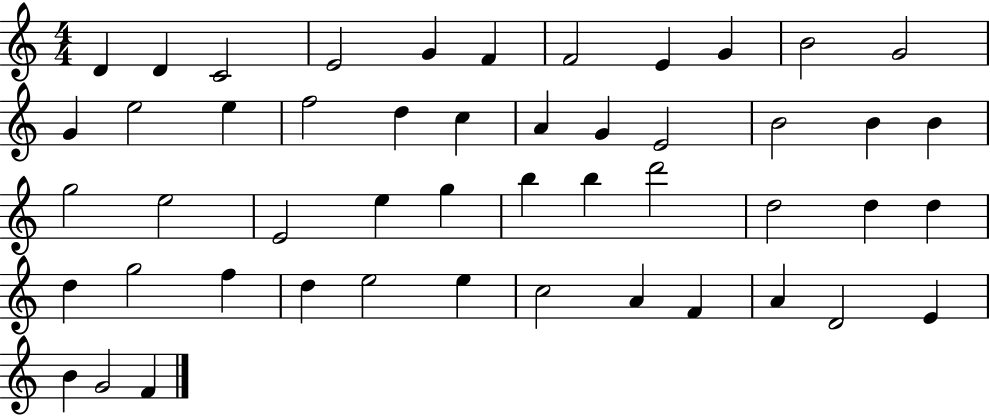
D4/q D4/q C4/h E4/h G4/q F4/q F4/h E4/q G4/q B4/h G4/h G4/q E5/h E5/q F5/h D5/q C5/q A4/q G4/q E4/h B4/h B4/q B4/q G5/h E5/h E4/h E5/q G5/q B5/q B5/q D6/h D5/h D5/q D5/q D5/q G5/h F5/q D5/q E5/h E5/q C5/h A4/q F4/q A4/q D4/h E4/q B4/q G4/h F4/q